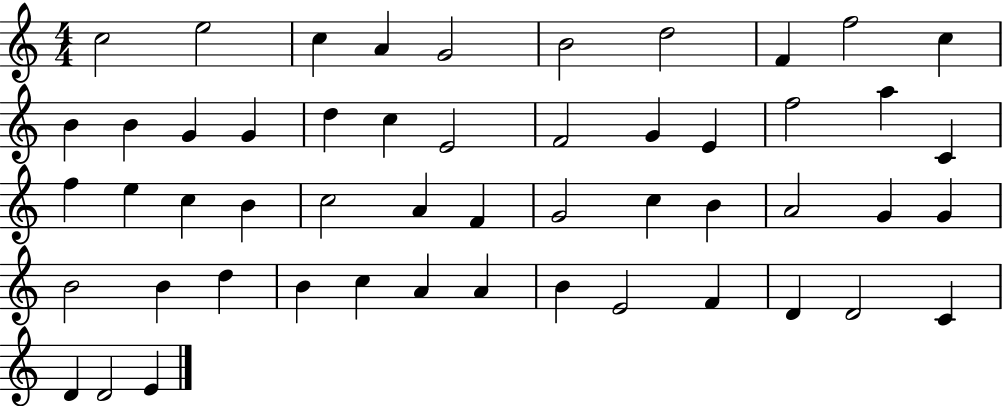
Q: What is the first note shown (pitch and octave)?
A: C5